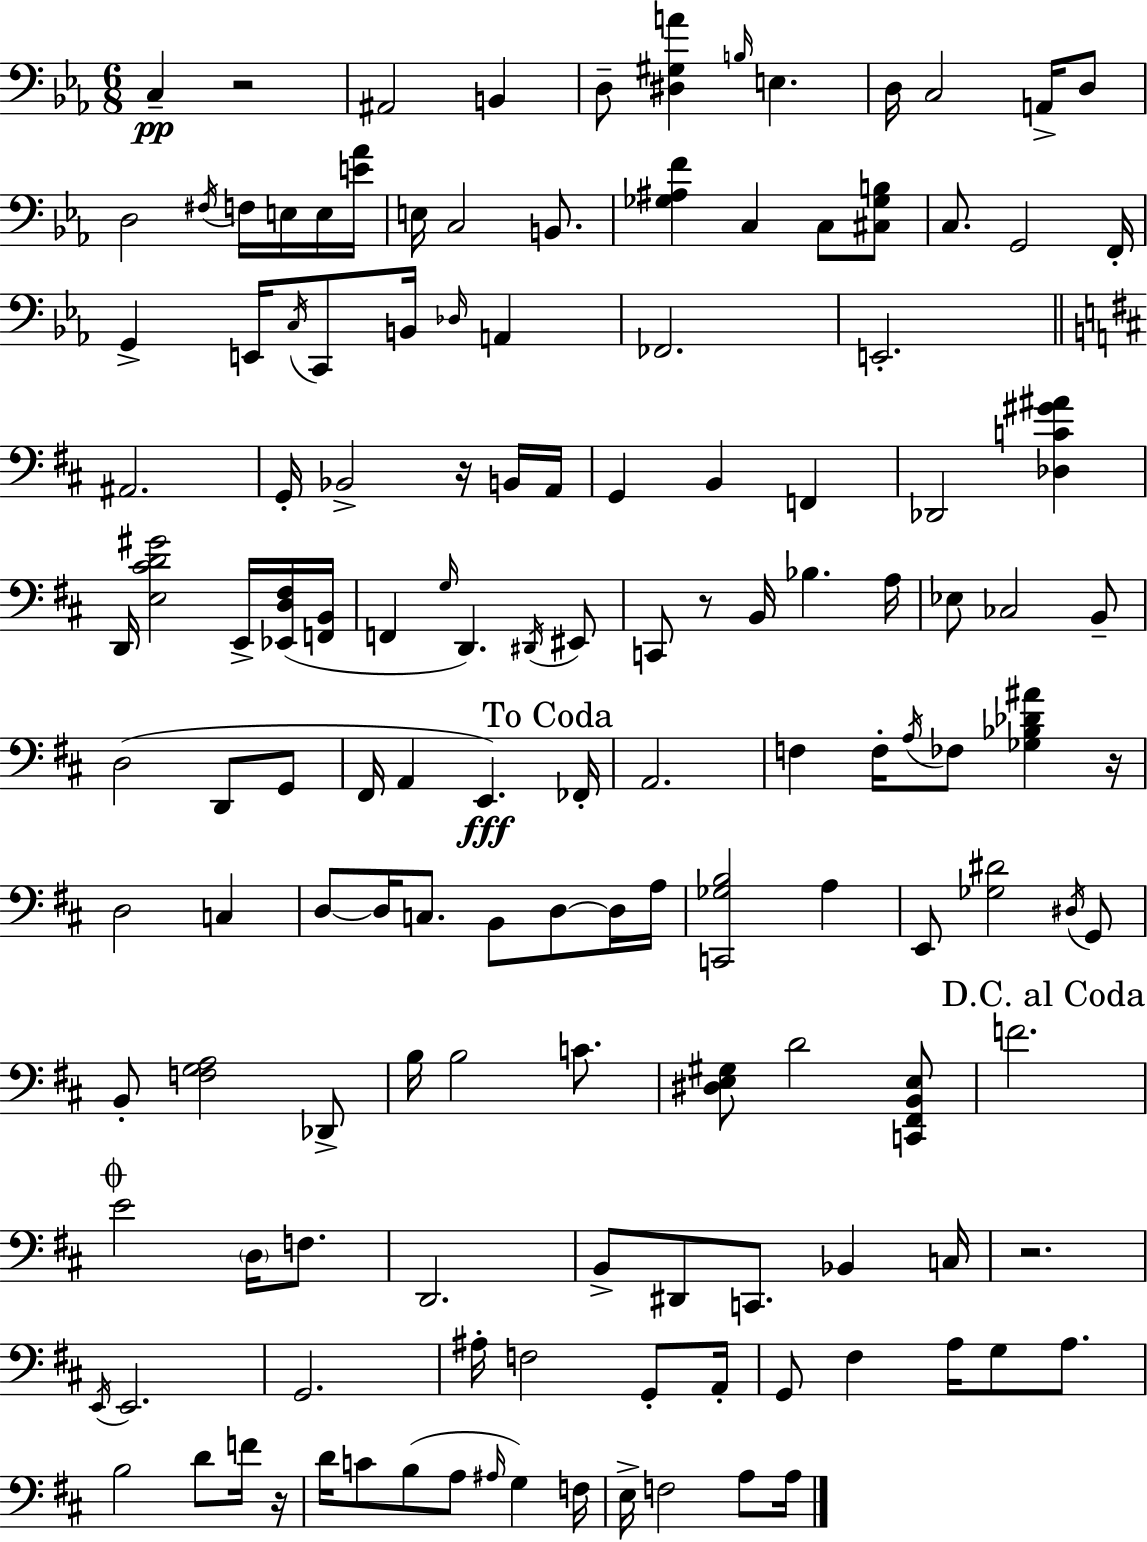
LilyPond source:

{
  \clef bass
  \numericTimeSignature
  \time 6/8
  \key ees \major
  c4--\pp r2 | ais,2 b,4 | d8-- <dis gis a'>4 \grace { b16 } e4. | d16 c2 a,16-> d8 | \break d2 \acciaccatura { fis16 } f16 e16 e16 <e' aes'>16 | e16 c2 b,8. | <ges ais f'>4 c4 c8 <cis ges b>8 | c8. g,2 f,16-. | \break g,4-> e,16 \acciaccatura { c16 } c,8 b,16 \grace { des16 } a,4 | fes,2. | e,2.-. | \bar "||" \break \key d \major ais,2. | g,16-. bes,2-> r16 b,16 a,16 | g,4 b,4 f,4 | des,2 <des c' gis' ais'>4 | \break d,16 <e cis' d' gis'>2 e,16-> <ees, d fis>16( <f, b,>16 | f,4 \grace { g16 }) d,4. \acciaccatura { dis,16 } eis,8 | c,8 r8 b,16 bes4. a16 | ees8 ces2 b,8-- | \break d2( d,8 g,8 | fis,16 a,4 e,4.\fff) fes,16-. | \once \override Score.RehearsalMark.break-visibility = #begin-of-line-invisible \once \override Score.RehearsalMark.self-alignment-X = #RIGHT \mark "To Coda" a,2. | f4 f16-. \acciaccatura { a16 } fes8 <ges bes des' ais'>4 r16 | \break d2 c4 | d8~ d16 c8. b,8 d8~ d16 a16 | <c, ges b>2 a4 | e,8 <ges dis'>2 \acciaccatura { dis16 } g,8 | \break b,8-. <f g a>2 des,8-> | b16 b2 c'8. | <dis e gis>8 d'2 <c, fis, b, e>8 | f'2. | \break \once \override Score.RehearsalMark.break-visibility = #begin-of-line-invisible \once \override Score.RehearsalMark.self-alignment-X = #RIGHT \mark "D.C. al Coda" <>^\markup { \musicglyph "scripts.coda" } e'2 \parenthesize d16 f8. | d,2. | b,8-> dis,8 c,8. bes,4 c16 | r2. | \break \acciaccatura { e,16 } e,2. | g,2. | ais16-. f2 g,8-. a,16-. | g,8 fis4 a16 g8 a8. | \break b2 d'8 f'16 r16 | d'16 c'8 b8( a8 \grace { ais16 } g4) f16 | e16-> f2 a8 a16 | \bar "|."
}